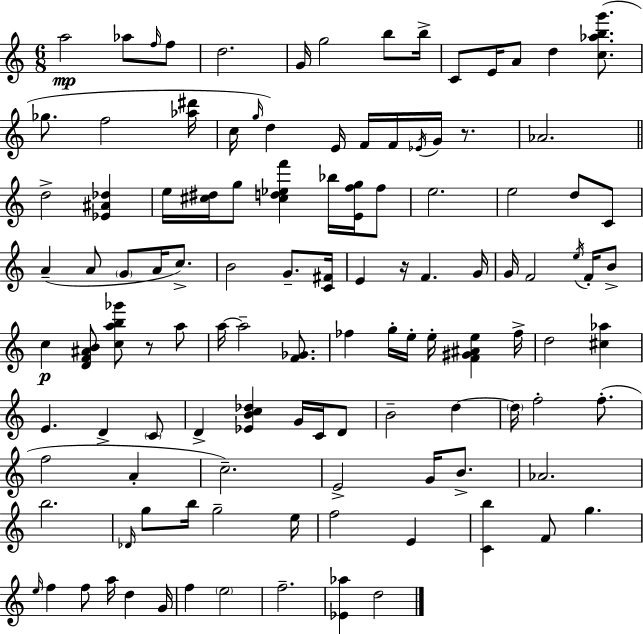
A5/h Ab5/e {F5/s} F5/e D5/h. G4/s G5/h B5/e B5/s C4/e E4/s A4/e D5/q [C5,Ab5,B5,G6]/e. Gb5/e. F5/h [Ab5,D#6]/s C5/s {G5/s} D5/q E4/s F4/s F4/s {Eb4/s} G4/s R/e. Ab4/h. D5/h [Eb4,A#4,Db5]/q E5/s [C#5,D#5]/s G5/e [C#5,D5,Eb5,F6]/q Bb5/s [E4,F5,G5]/s F5/e E5/h. E5/h D5/e C4/e A4/q A4/e G4/e A4/s C5/e. B4/h G4/e. [C4,F#4]/s E4/q R/s F4/q. G4/s G4/s F4/h {E5/s} F4/s B4/e C5/q [D4,F4,A#4,B4]/e [C5,A5,B5,Gb6]/e R/e A5/e A5/s A5/h [F4,Gb4]/e. Fb5/q G5/s E5/s E5/s [F4,G#4,A#4,E5]/q Fb5/s D5/h [C#5,Ab5]/q E4/q. D4/q C4/e D4/q [Eb4,B4,C5,Db5]/q G4/s C4/s D4/e B4/h D5/q D5/s F5/h F5/e. F5/h A4/q C5/h. E4/h G4/s B4/e. Ab4/h. B5/h. {Db4/s} G5/e B5/s G5/h E5/s F5/h E4/q [C4,B5]/q F4/e G5/q. {E5/s} F5/q F5/e A5/s D5/q G4/s F5/q E5/h F5/h. [Eb4,Ab5]/q D5/h